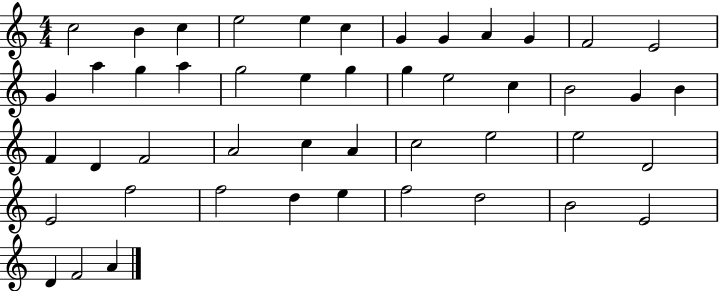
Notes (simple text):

C5/h B4/q C5/q E5/h E5/q C5/q G4/q G4/q A4/q G4/q F4/h E4/h G4/q A5/q G5/q A5/q G5/h E5/q G5/q G5/q E5/h C5/q B4/h G4/q B4/q F4/q D4/q F4/h A4/h C5/q A4/q C5/h E5/h E5/h D4/h E4/h F5/h F5/h D5/q E5/q F5/h D5/h B4/h E4/h D4/q F4/h A4/q